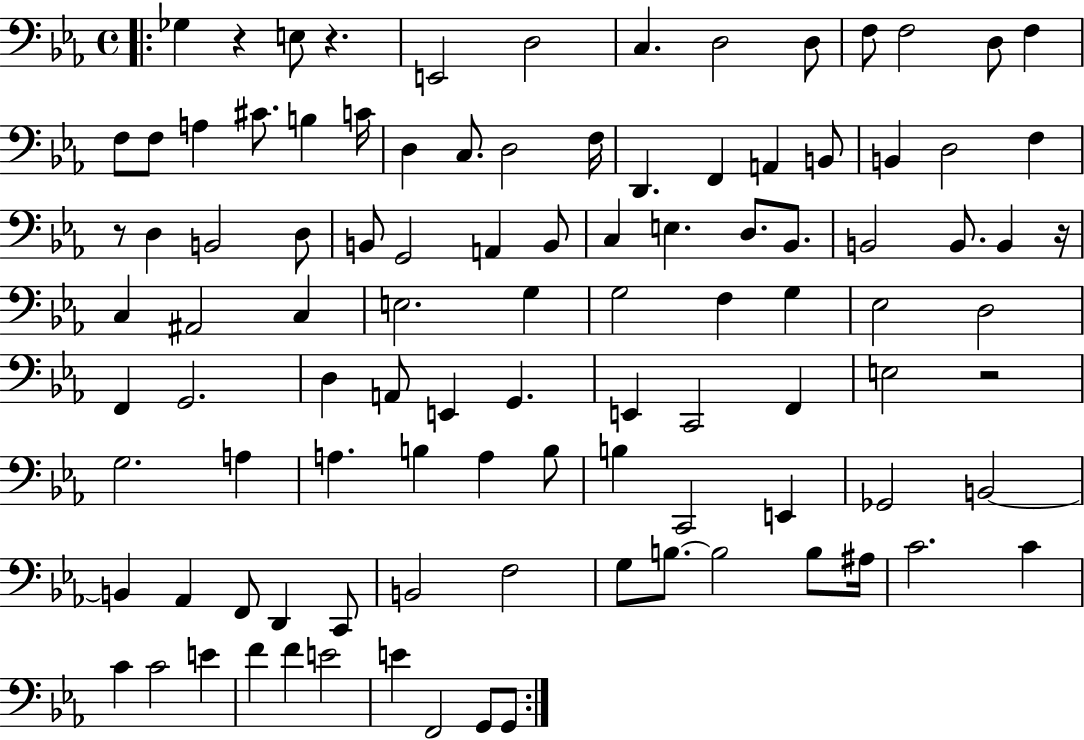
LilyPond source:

{
  \clef bass
  \time 4/4
  \defaultTimeSignature
  \key ees \major
  \repeat volta 2 { \bar ".|:" ges4 r4 e8 r4. | e,2 d2 | c4. d2 d8 | f8 f2 d8 f4 | \break f8 f8 a4 cis'8. b4 c'16 | d4 c8. d2 f16 | d,4. f,4 a,4 b,8 | b,4 d2 f4 | \break r8 d4 b,2 d8 | b,8 g,2 a,4 b,8 | c4 e4. d8. bes,8. | b,2 b,8. b,4 r16 | \break c4 ais,2 c4 | e2. g4 | g2 f4 g4 | ees2 d2 | \break f,4 g,2. | d4 a,8 e,4 g,4. | e,4 c,2 f,4 | e2 r2 | \break g2. a4 | a4. b4 a4 b8 | b4 c,2 e,4 | ges,2 b,2~ | \break b,4 aes,4 f,8 d,4 c,8 | b,2 f2 | g8 b8.~ b2 b8 ais16 | c'2. c'4 | \break c'4 c'2 e'4 | f'4 f'4 e'2 | e'4 f,2 g,8 g,8 | }
}